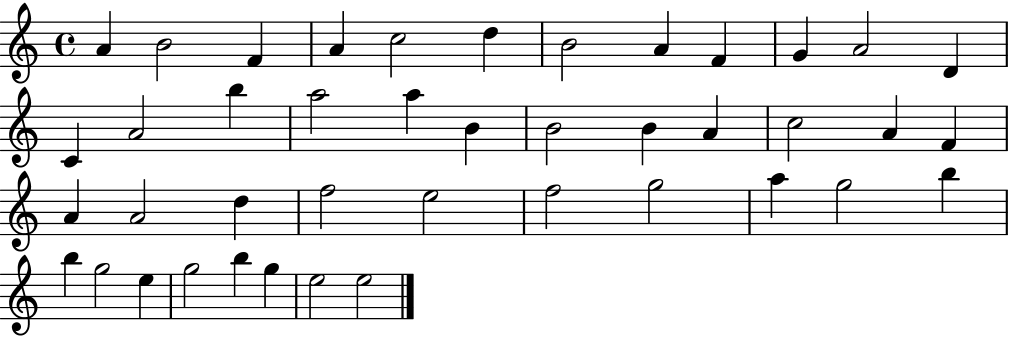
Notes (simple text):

A4/q B4/h F4/q A4/q C5/h D5/q B4/h A4/q F4/q G4/q A4/h D4/q C4/q A4/h B5/q A5/h A5/q B4/q B4/h B4/q A4/q C5/h A4/q F4/q A4/q A4/h D5/q F5/h E5/h F5/h G5/h A5/q G5/h B5/q B5/q G5/h E5/q G5/h B5/q G5/q E5/h E5/h